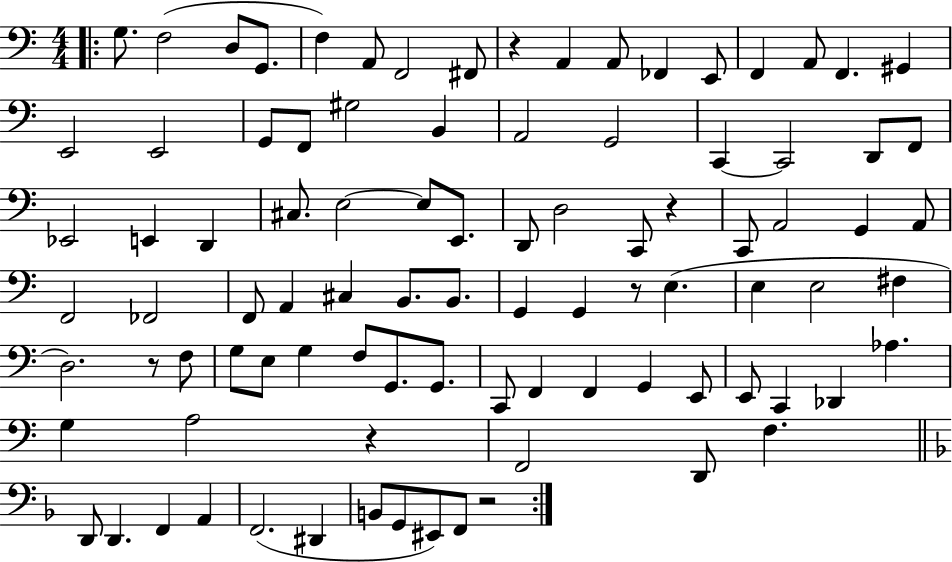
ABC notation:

X:1
T:
M:4/4
L:1/8
K:C clef=bass
|: G,3/2 (F,4 D, G,,3/2 | F,2) A,, F,,4 ^F,, | z2 A,,2 A,, _F,,2 E,, | F,,2 A,, F,,3 ^G,,2 |
E,,4 E,,4 | G,, F,, ^G,4 B,,2 | A,,4 G,,4 | C,,2- C,,4 D,, F,, |
_E,,4 =E,,2 D,,2 | ^C,3/2 E,4- E, E,,3/2 | D,, D,4 C,, z2 | C,, A,,4 G,,2 A,, |
F,,4 _F,,4 | F,, A,,2 ^C,2 B,,3/2 B,,3/2 | G,,2 G,,2 z (E,3 | E,2 E,4 ^F,2 |
D,6) z F, | G, E, G,2 F, G,,3/2 G,,3/2 | C,, F,,2 F,,2 G,,2 E,, | E,, C,,2 _D,,2 _A,3 |
G,2 A,4 z2 | F,,4 D,, F,3 ||
K:F clef=bass
D,, D,,3 F,,2 A,,2 | (F,,6 ^D,,2 | =B,, G,, ^E,,) F,, z4 :|